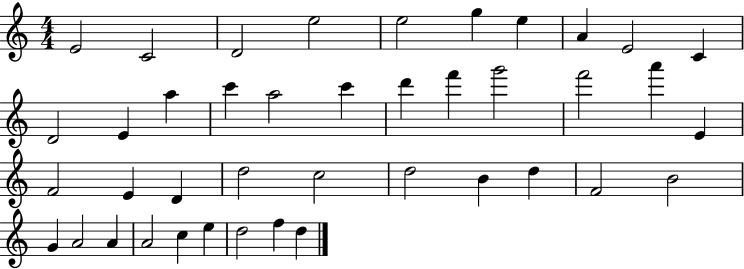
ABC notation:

X:1
T:
M:4/4
L:1/8
K:C
E4 C4 | D4 e4 | e4 g2 e2 | A2 E4 C2 |
D4 E2 a2 | c'2 a4 c'2 | d'2 f'2 g'4 | f'4 a'2 E2 |
F4 E2 D2 | d4 c4 | d4 B2 d2 | F4 B4 |
G2 A4 A2 | A4 c2 e2 | d4 f2 d2 |]